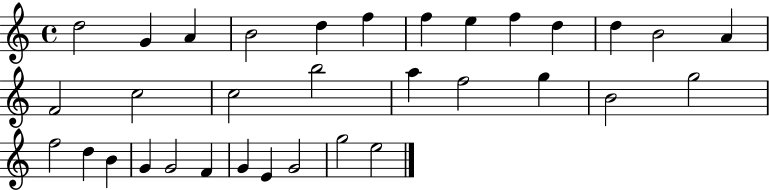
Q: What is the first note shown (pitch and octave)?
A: D5